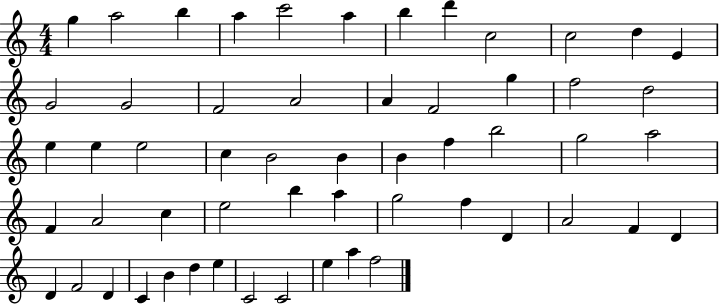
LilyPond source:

{
  \clef treble
  \numericTimeSignature
  \time 4/4
  \key c \major
  g''4 a''2 b''4 | a''4 c'''2 a''4 | b''4 d'''4 c''2 | c''2 d''4 e'4 | \break g'2 g'2 | f'2 a'2 | a'4 f'2 g''4 | f''2 d''2 | \break e''4 e''4 e''2 | c''4 b'2 b'4 | b'4 f''4 b''2 | g''2 a''2 | \break f'4 a'2 c''4 | e''2 b''4 a''4 | g''2 f''4 d'4 | a'2 f'4 d'4 | \break d'4 f'2 d'4 | c'4 b'4 d''4 e''4 | c'2 c'2 | e''4 a''4 f''2 | \break \bar "|."
}